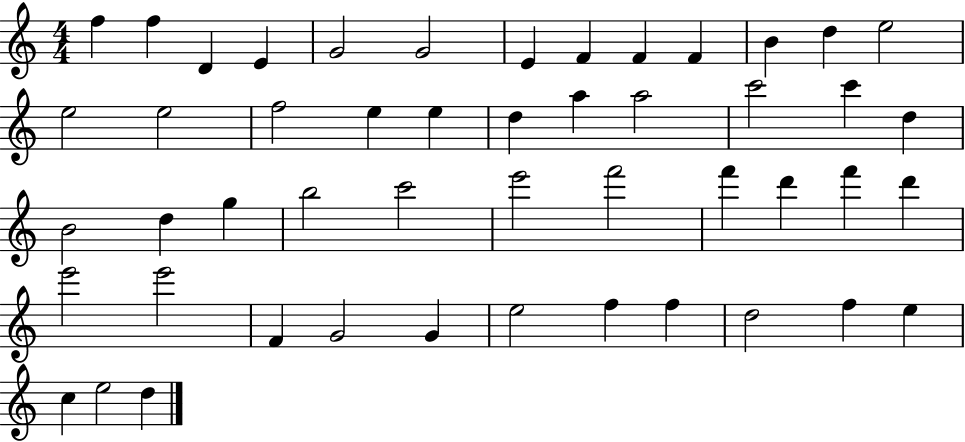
F5/q F5/q D4/q E4/q G4/h G4/h E4/q F4/q F4/q F4/q B4/q D5/q E5/h E5/h E5/h F5/h E5/q E5/q D5/q A5/q A5/h C6/h C6/q D5/q B4/h D5/q G5/q B5/h C6/h E6/h F6/h F6/q D6/q F6/q D6/q E6/h E6/h F4/q G4/h G4/q E5/h F5/q F5/q D5/h F5/q E5/q C5/q E5/h D5/q